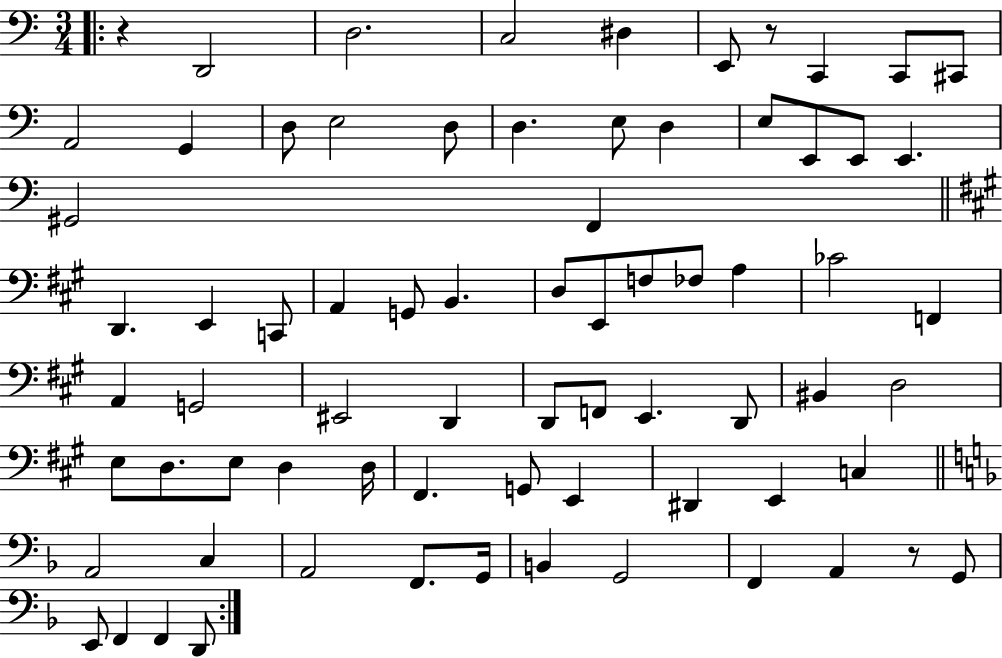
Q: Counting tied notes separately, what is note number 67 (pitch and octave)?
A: E2